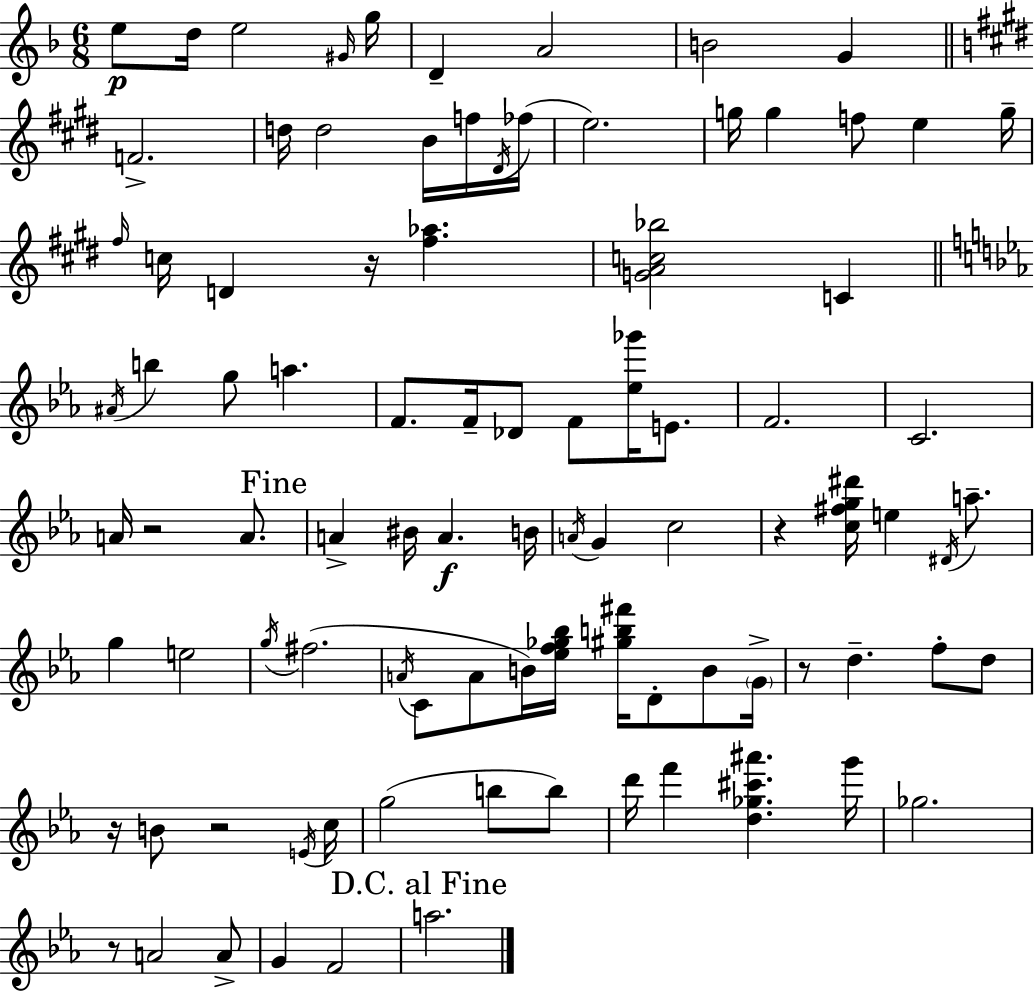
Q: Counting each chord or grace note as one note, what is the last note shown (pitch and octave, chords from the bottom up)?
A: A5